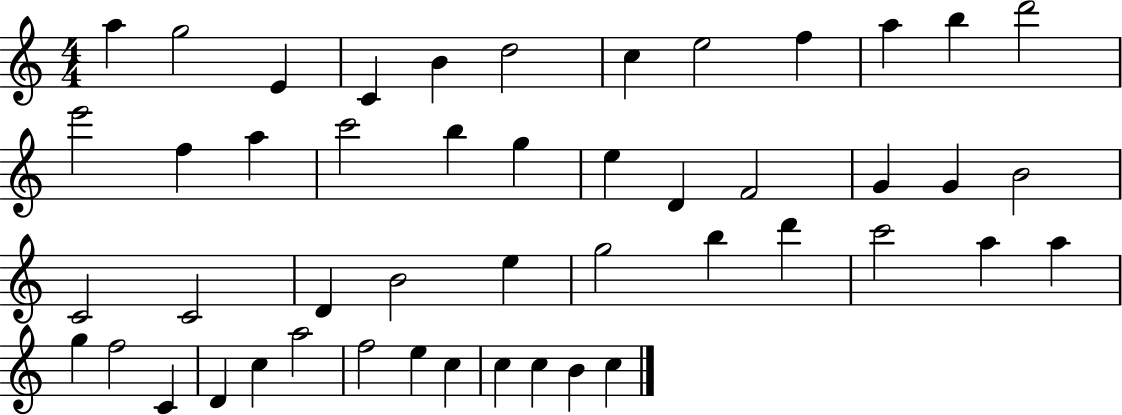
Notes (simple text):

A5/q G5/h E4/q C4/q B4/q D5/h C5/q E5/h F5/q A5/q B5/q D6/h E6/h F5/q A5/q C6/h B5/q G5/q E5/q D4/q F4/h G4/q G4/q B4/h C4/h C4/h D4/q B4/h E5/q G5/h B5/q D6/q C6/h A5/q A5/q G5/q F5/h C4/q D4/q C5/q A5/h F5/h E5/q C5/q C5/q C5/q B4/q C5/q